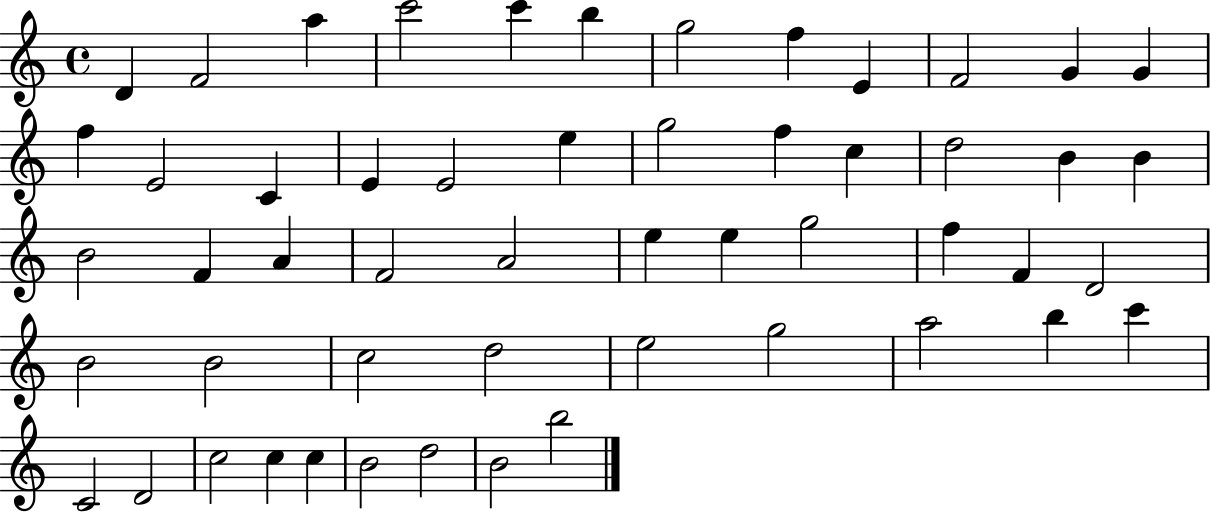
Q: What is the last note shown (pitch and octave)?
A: B5